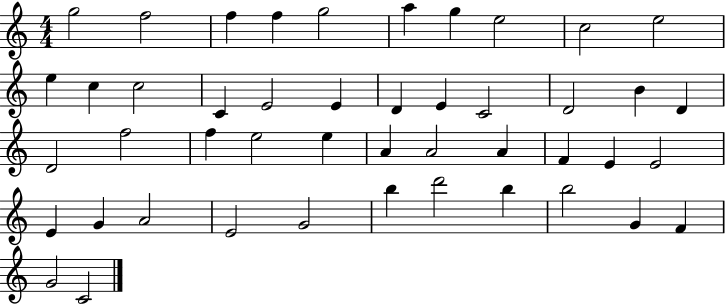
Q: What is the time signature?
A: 4/4